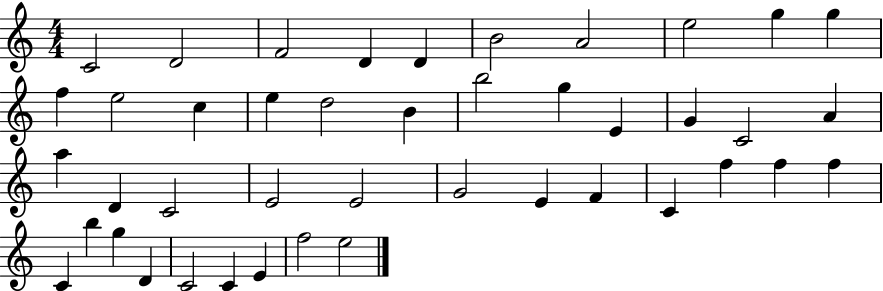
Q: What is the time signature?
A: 4/4